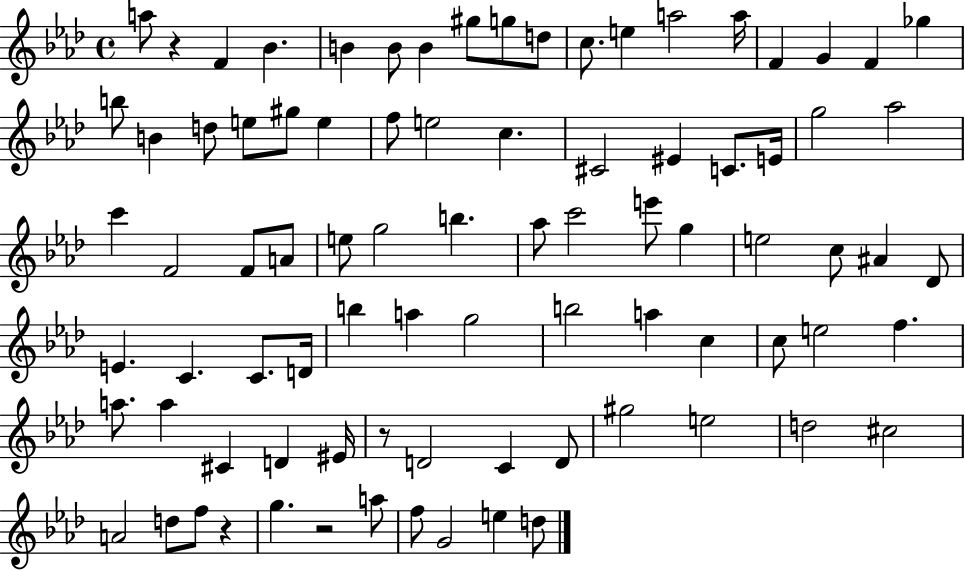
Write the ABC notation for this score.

X:1
T:
M:C
L:1/8
K:Ab
=a z2 F2 B3 | =B2 =B =B2 ^g =g =d | c3/2 =e2 =a4 =a/2 | F2 G2 F2 _g2 |
=b =B2 =d =e ^g =e2 | f =e4 c3 | ^C4 ^E2 =C3/2 =E/2 | g4 a4 |
c'2 F4 F =A | =e g4 =b3 | a c'4 =e' g2 | =e4 c ^A2 D |
=E3 C3 C3/2 =D/2 | =b2 =a2 g4 | =b4 =a2 c2 | c =e4 f3 |
=a3/2 =a2 ^C2 =D2 ^E/2 | z =D4 C2 =D | ^g4 =e4 | =d4 ^c4 |
=A4 =d f z2 | g3 z4 =a | f G4 =e2 =d |]